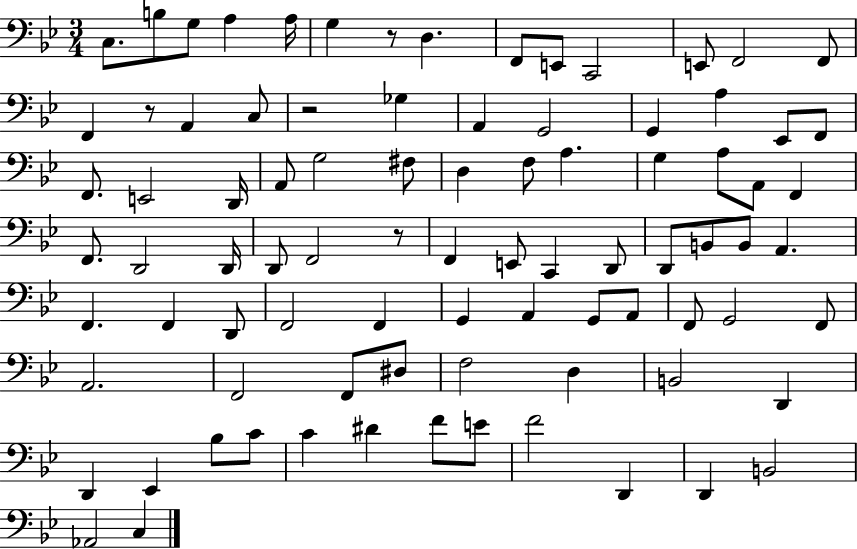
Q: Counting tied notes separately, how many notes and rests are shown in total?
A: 87